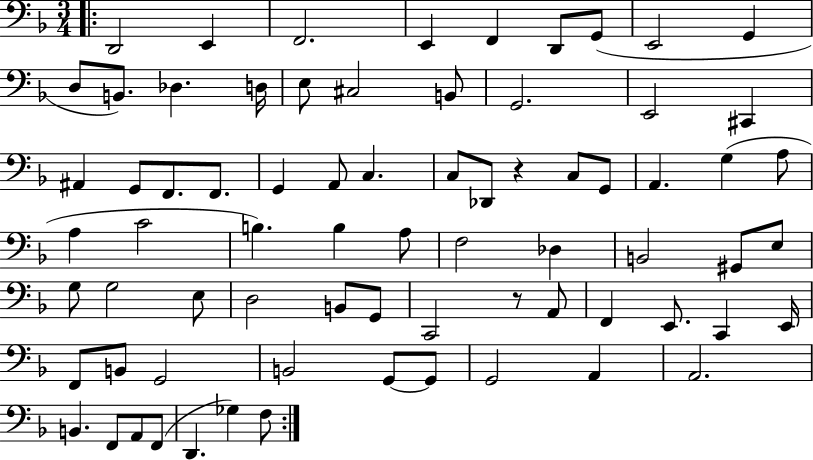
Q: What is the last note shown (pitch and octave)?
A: F3